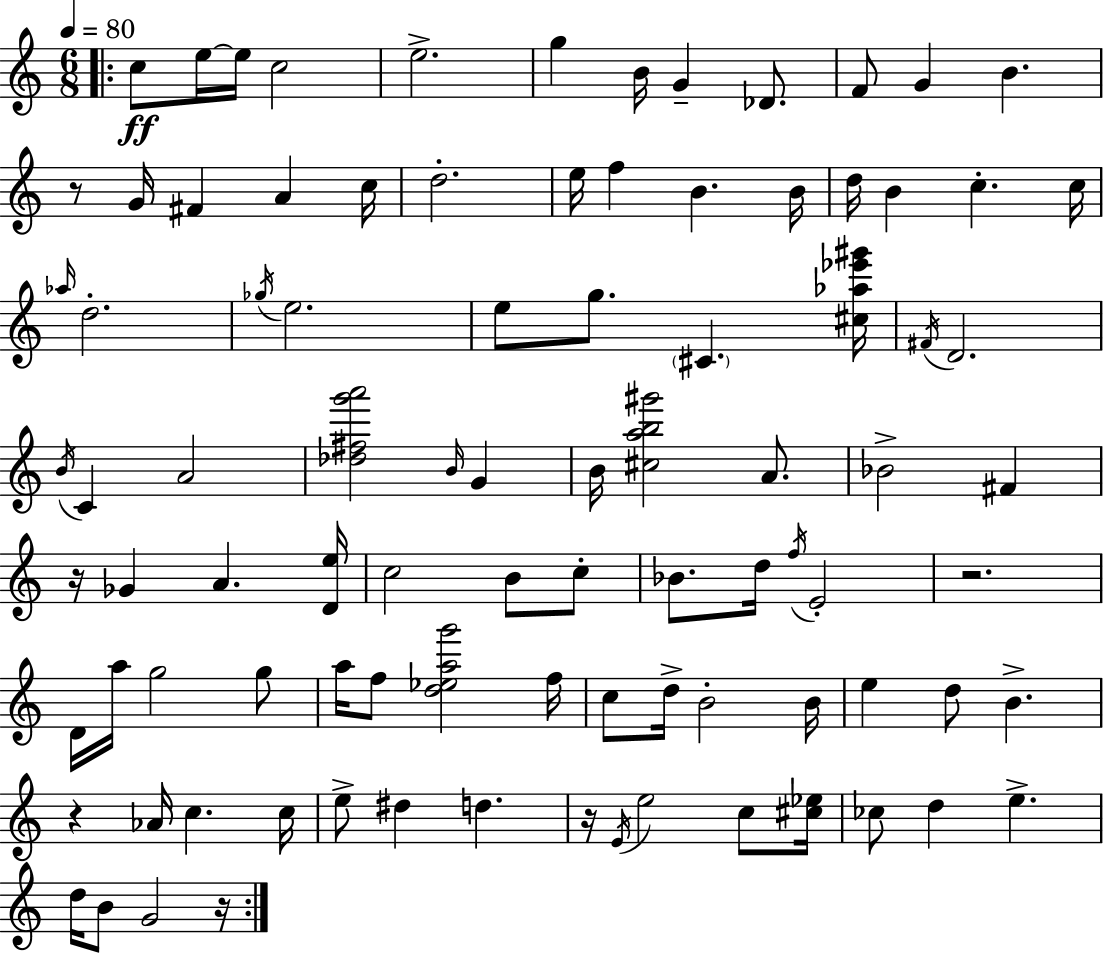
C5/e E5/s E5/s C5/h E5/h. G5/q B4/s G4/q Db4/e. F4/e G4/q B4/q. R/e G4/s F#4/q A4/q C5/s D5/h. E5/s F5/q B4/q. B4/s D5/s B4/q C5/q. C5/s {Ab5/s} D5/h. {Gb5/s} E5/h. E5/e G5/e. C#4/q. [C#5,Ab5,Eb6,G#6]/s {F#4/s} D4/h. {B4/s} C4/q A4/h [Db5,F#5,G6,A6]/h {B4/s} G4/q B4/s [C#5,A5,B5,G#6]/h A4/e. Bb4/h F#4/q R/s Gb4/q A4/q. [D4,E5]/s C5/h B4/e C5/e Bb4/e. D5/s {F5/s} E4/h R/h. D4/s A5/s G5/h G5/e A5/s F5/e [D5,Eb5,A5,G6]/h F5/s C5/e D5/s B4/h B4/s E5/q D5/e B4/q. R/q Ab4/s C5/q. C5/s E5/e D#5/q D5/q. R/s {E4/s} E5/h C5/e [C#5,Eb5]/s Cb5/e D5/q E5/q. D5/s B4/e G4/h R/s